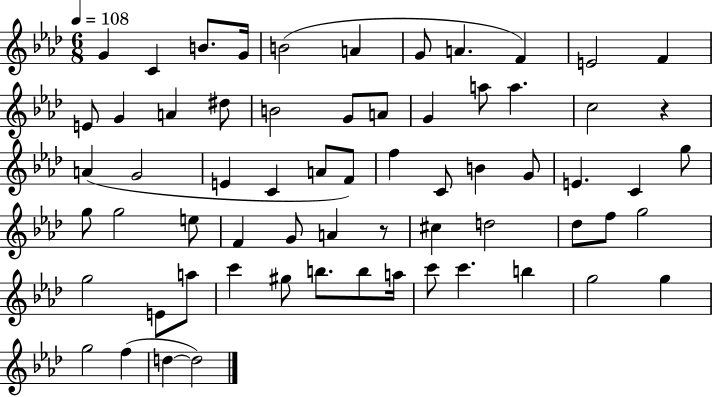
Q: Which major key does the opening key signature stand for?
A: Ab major